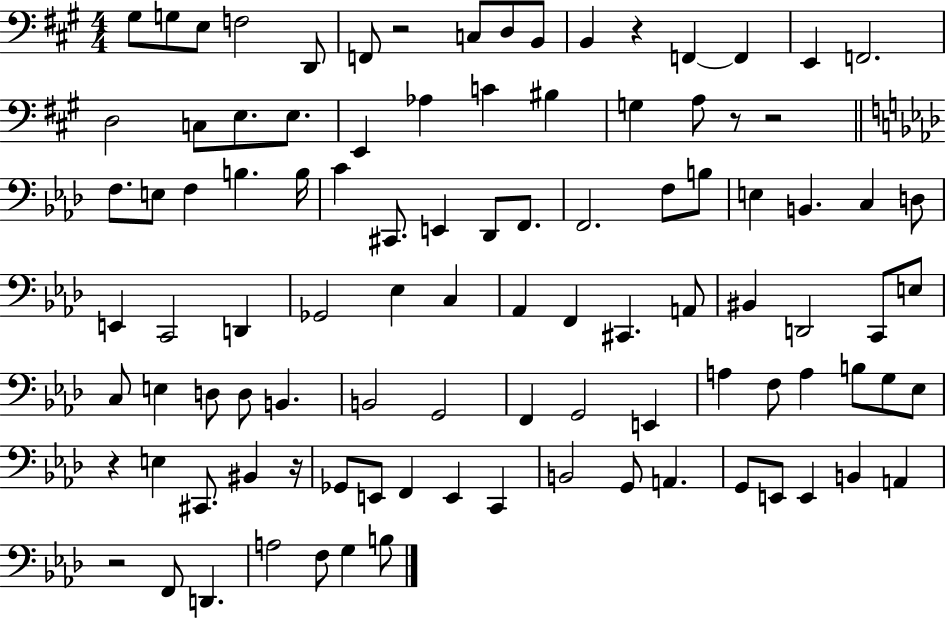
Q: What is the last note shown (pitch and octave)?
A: B3